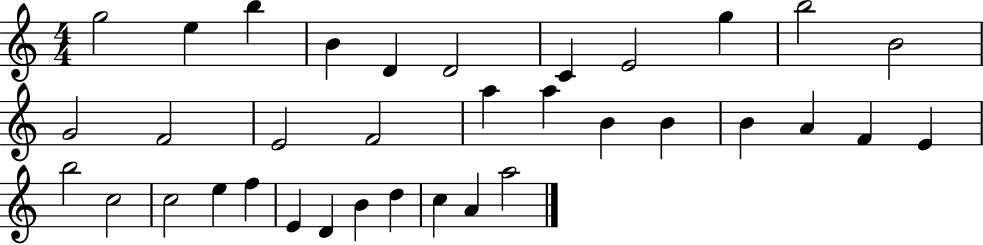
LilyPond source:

{
  \clef treble
  \numericTimeSignature
  \time 4/4
  \key c \major
  g''2 e''4 b''4 | b'4 d'4 d'2 | c'4 e'2 g''4 | b''2 b'2 | \break g'2 f'2 | e'2 f'2 | a''4 a''4 b'4 b'4 | b'4 a'4 f'4 e'4 | \break b''2 c''2 | c''2 e''4 f''4 | e'4 d'4 b'4 d''4 | c''4 a'4 a''2 | \break \bar "|."
}